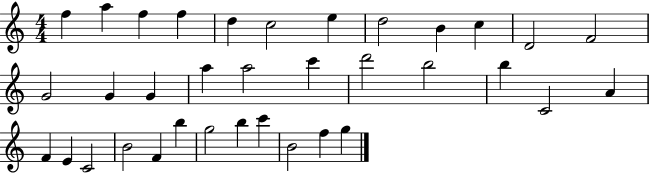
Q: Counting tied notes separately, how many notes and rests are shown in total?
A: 35